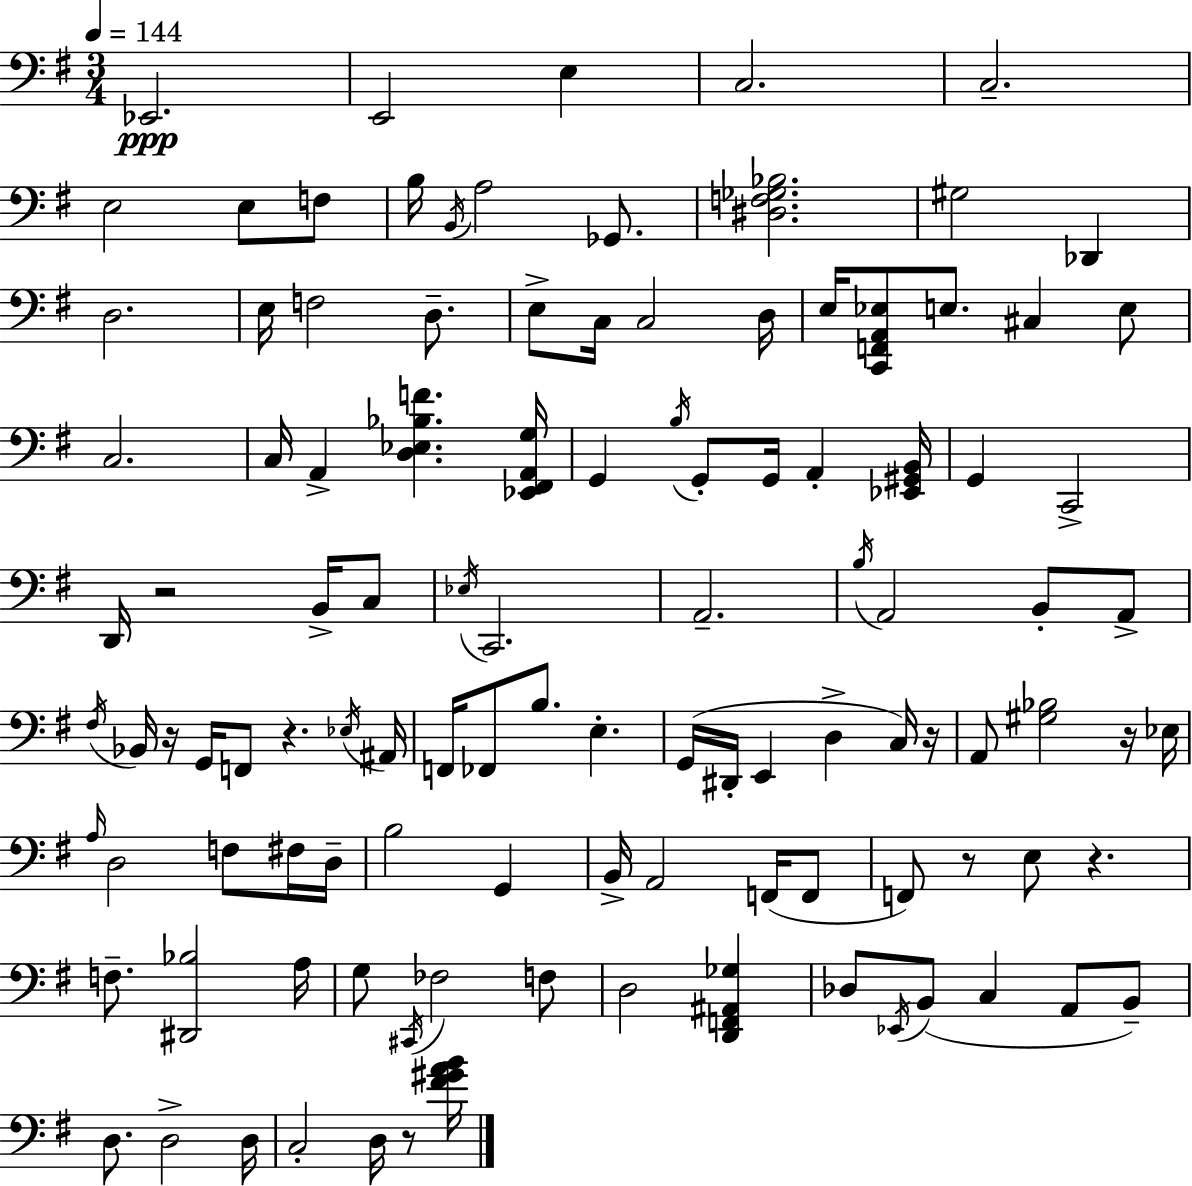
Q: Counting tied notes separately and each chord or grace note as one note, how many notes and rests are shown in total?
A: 111